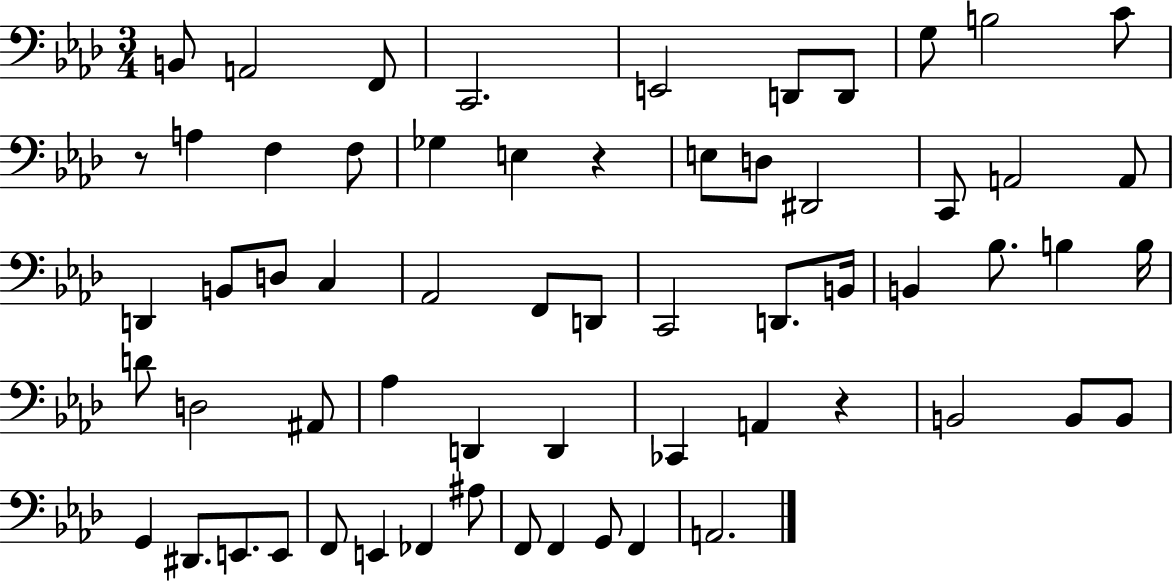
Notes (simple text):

B2/e A2/h F2/e C2/h. E2/h D2/e D2/e G3/e B3/h C4/e R/e A3/q F3/q F3/e Gb3/q E3/q R/q E3/e D3/e D#2/h C2/e A2/h A2/e D2/q B2/e D3/e C3/q Ab2/h F2/e D2/e C2/h D2/e. B2/s B2/q Bb3/e. B3/q B3/s D4/e D3/h A#2/e Ab3/q D2/q D2/q Cb2/q A2/q R/q B2/h B2/e B2/e G2/q D#2/e. E2/e. E2/e F2/e E2/q Fb2/q A#3/e F2/e F2/q G2/e F2/q A2/h.